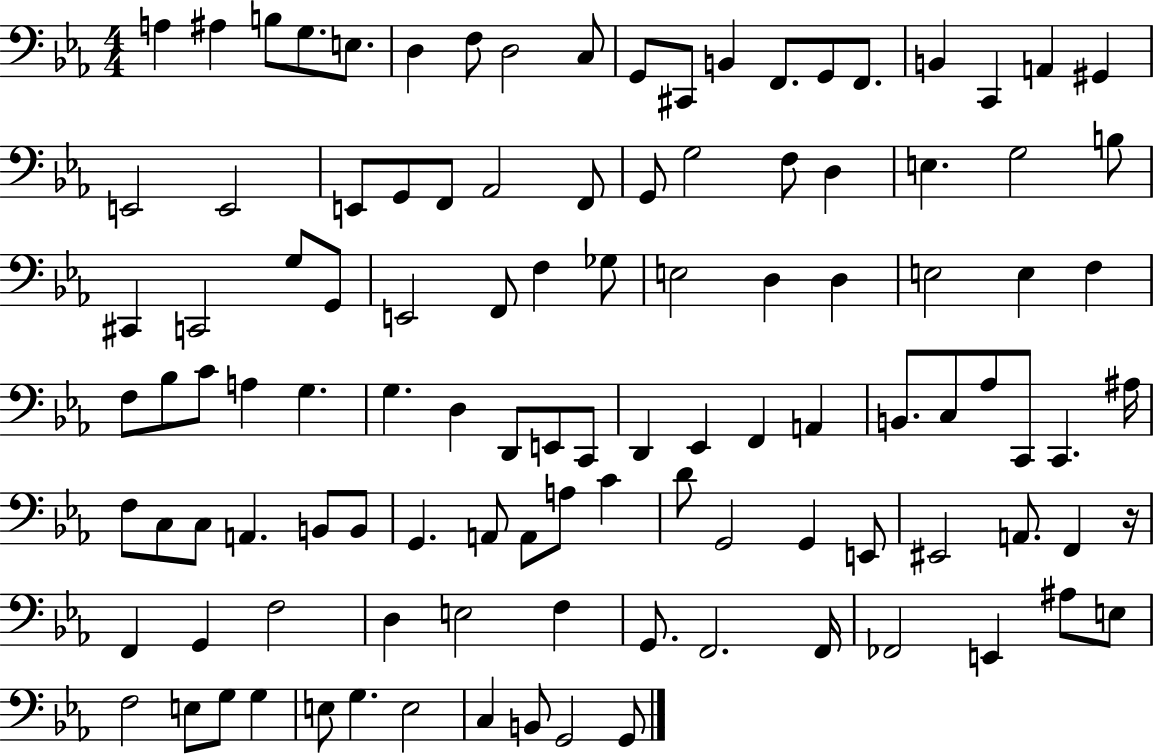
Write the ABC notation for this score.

X:1
T:
M:4/4
L:1/8
K:Eb clef=bass
=A,2 ^A,2 =B, G,3/2 =E,3/2 | D,2 F, D,4 C, | G,, ^C,, =B,,2 F,,3/2 G,, F,,3/2 | =B,,2 C,,2 =A,,2 ^G,,2 |
=E,,4 =E,,4 | =E,, G,, F,, A,,4 F,, | G,, G,4 F, D,2 | =E,3 G,4 =B, |
^C,,2 =C,,4 G, G,, | =E,,4 F,, F,2 _G, | =E,4 D,2 D,2 | =E,4 =E,2 F,2 |
F, B, C =A,2 G,3 | G,3 D,2 D,, =E,, C,, | D,,2 E,,2 F,,2 =A,,2 | =B,,3/2 C, A, C,, C,,3 ^A,/2 |
F, C, C, =A,,3 =B,, =B,, | G,,3 =A,, =A,, =A, C2 | D G,,4 G,,2 =E,, | ^E,,4 =A,,3/2 F,,2 z/2 |
F,,2 G,,2 F,4 | D,2 =E,4 F,2 | G,,3/2 F,,6 F,,/2 | _F,,4 =E,,2 ^A, =E, |
F,4 =E, G, G,2 | =E, G,3 =E,4 | C,2 =B,, G,,4 G,, |]